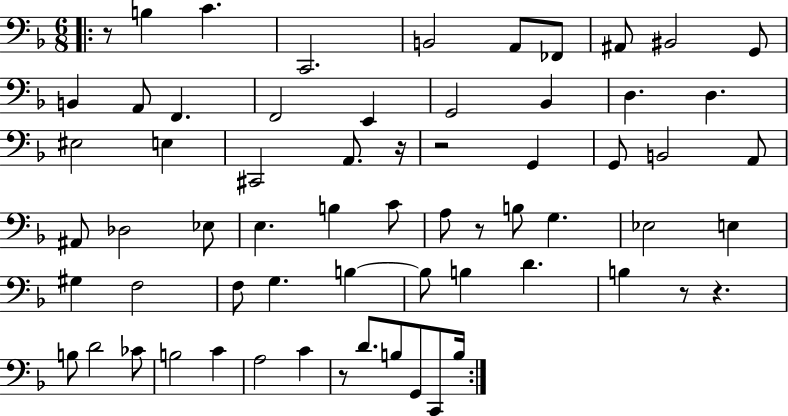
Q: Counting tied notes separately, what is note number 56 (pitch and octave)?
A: G2